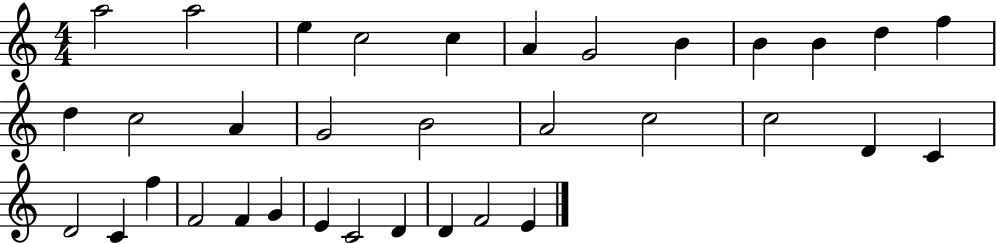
X:1
T:
M:4/4
L:1/8
K:C
a4 a4 | e2 c4 c2 | A2 G4 B2 | B2 B2 d2 f2 |
d2 c4 A2 | G4 B4 | A4 c4 | c4 D2 C2 |
D4 C2 f2 | F4 F2 G2 | E2 C4 D2 | D2 F4 E2 |]